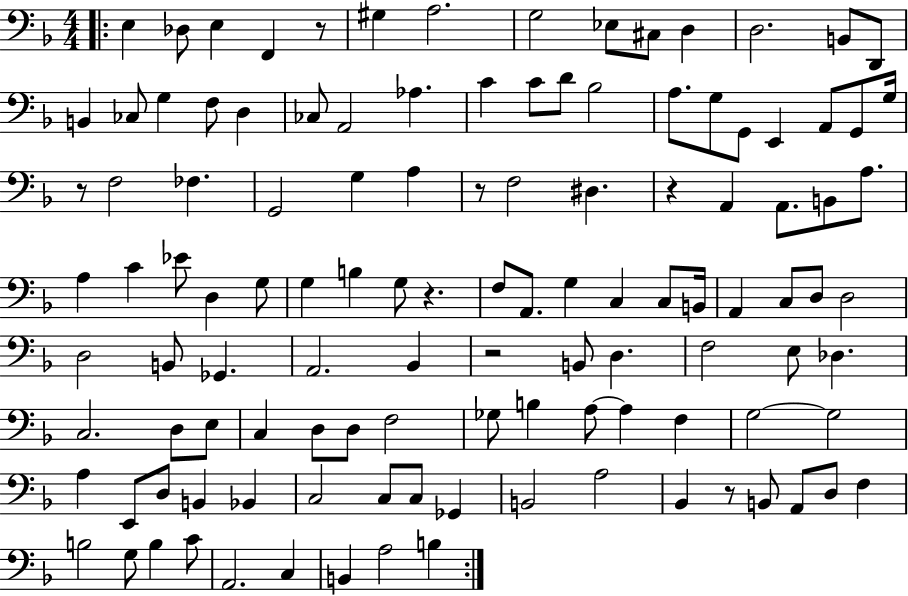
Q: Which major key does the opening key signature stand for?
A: F major